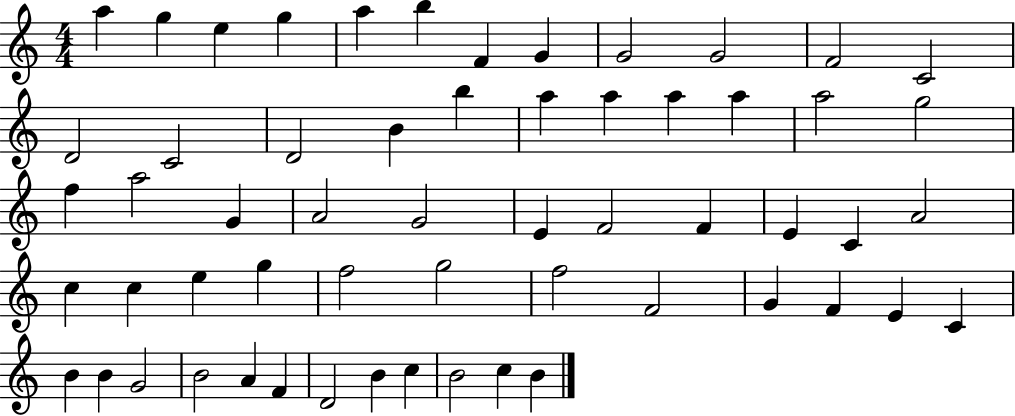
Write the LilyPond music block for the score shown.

{
  \clef treble
  \numericTimeSignature
  \time 4/4
  \key c \major
  a''4 g''4 e''4 g''4 | a''4 b''4 f'4 g'4 | g'2 g'2 | f'2 c'2 | \break d'2 c'2 | d'2 b'4 b''4 | a''4 a''4 a''4 a''4 | a''2 g''2 | \break f''4 a''2 g'4 | a'2 g'2 | e'4 f'2 f'4 | e'4 c'4 a'2 | \break c''4 c''4 e''4 g''4 | f''2 g''2 | f''2 f'2 | g'4 f'4 e'4 c'4 | \break b'4 b'4 g'2 | b'2 a'4 f'4 | d'2 b'4 c''4 | b'2 c''4 b'4 | \break \bar "|."
}